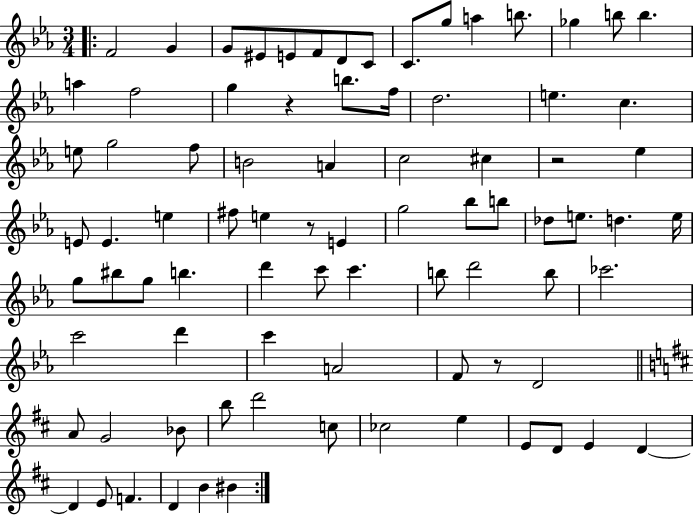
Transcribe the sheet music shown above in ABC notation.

X:1
T:
M:3/4
L:1/8
K:Eb
|: F4 G2 | G ^E =E F D C | C3/2 g =a2 =b3/2 | _g2 =b =b3 |
=a2 f4 | g2 z2 =b3/2 f/2 | d6 | =e3 c3 |
=e g4 f | =B4 =A2 | c4 ^c2 | z4 e2 |
=E =E3 =e2 | ^f =e2 z =E2 | g4 b =b | _d =e3/2 =d3 =e/2 |
g ^b g =b3 | d'2 c' c'3 | =b d'4 =b | _c'6 |
c'4 d'2 | c'2 =A4 | F z D4 ||
K:D
A G4 _B | b d'4 =c | _c4 e2 | E D E2 D2- |
D2 E =F3 | D2 B2 ^B2 :|